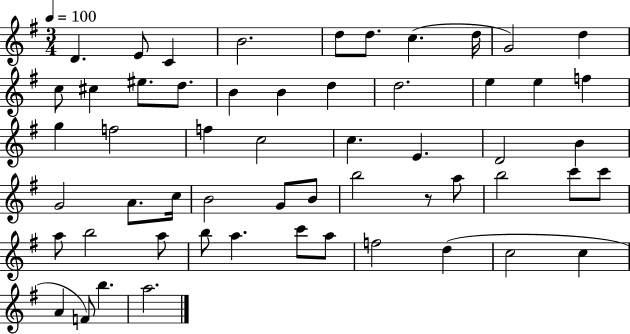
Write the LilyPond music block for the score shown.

{
  \clef treble
  \numericTimeSignature
  \time 3/4
  \key g \major
  \tempo 4 = 100
  d'4. e'8 c'4 | b'2. | d''8 d''8. c''4.( d''16 | g'2) d''4 | \break c''8 cis''4 eis''8. d''8. | b'4 b'4 d''4 | d''2. | e''4 e''4 f''4 | \break g''4 f''2 | f''4 c''2 | c''4. e'4. | d'2 b'4 | \break g'2 a'8. c''16 | b'2 g'8 b'8 | b''2 r8 a''8 | b''2 c'''8 c'''8 | \break a''8 b''2 a''8 | b''8 a''4. c'''8 a''8 | f''2 d''4( | c''2 c''4 | \break a'4 f'8) b''4. | a''2. | \bar "|."
}